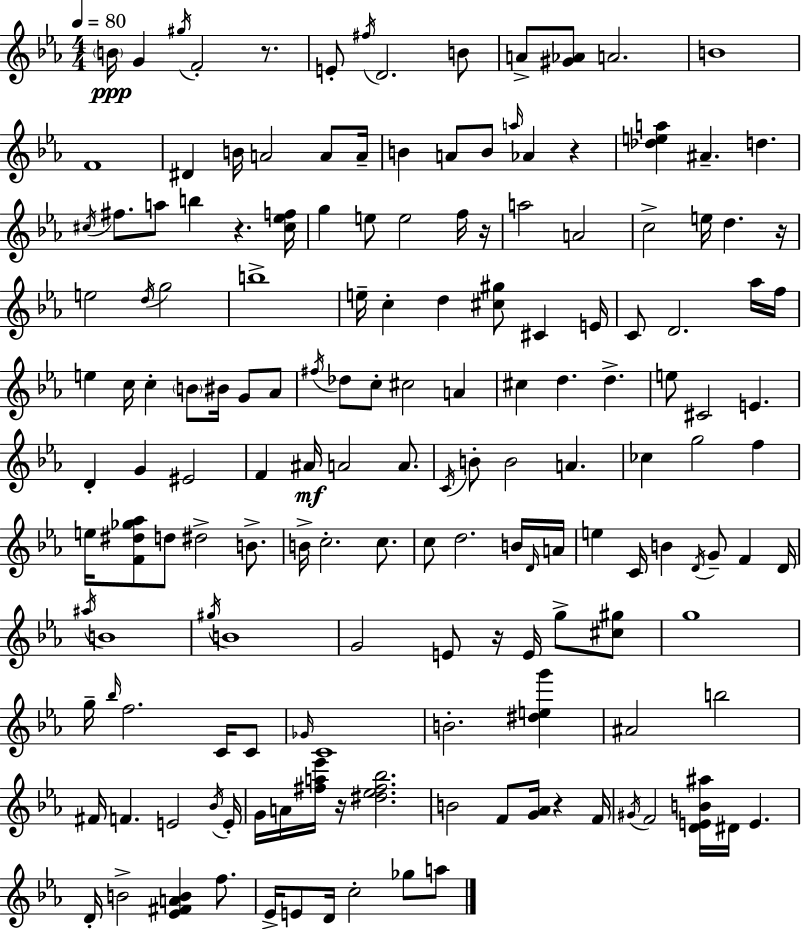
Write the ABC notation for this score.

X:1
T:
M:4/4
L:1/8
Q:1/4=80
K:Eb
!ppp!=B/2 G2 {/^g/2} .F4 z3/2 | .=E {/^f/2} D6 =B | !accent!=A [^G_A] =A6 | =B8 |
F8 | ^D2 =B/2 =A4 =A !tenuto!=A/2 | =B2 =A =B {=a/2} _A2 z2 | [_d=e=a]2 !tenuto!^A3 =d3 |
{/^c/2} ^f3/2 =a =b2 z3 [^ce=f]/2 | g2 =e =e4 f/2 z/2 | =a4 =A4 | !accent!c4 =e/2 d3 z/2 |
=e4 {/d/2} g4 | !accent!=b8 | !tenuto!=e/2 .c2 d2 [^c^g] ^C2 =E/2 | C D6 a/2 f/2 |
=e2 c/2 .c2 =B ^B/2 G A | {/^f/2} _d .c ^c4 =A2 | ^c2 d3 !accent!d3 | =e ^C4 =E3 |
.D2 G2 ^E4 | F2 !mf!^A/2 =A4 =A3/2 | {/C/2} .=B =B4 =A3 | _c2 g4 f2 |
=e/2 [F^d_ga] =d !accent!^d4 !accent!=B3/2 | !accent!=B/2 .c6 c3/2 | c d6 =B/2 {D/2} =A/2 | =e2 C/2 =B2 {/D/2} !tenuto!G F2 D/2 |
{/^a/2} =B8 | {/^g/2} =B8 | G4 =E z/2 =E/2 !accent!g [^c^g] | g8 |
!tenuto!g/2 {b/2} f6 C/2 C | {_G/2} C8 | .=B6 [^d=eg']2 | ^A4 =b4 |
^F/2 =F3 =E4 {/B/2} .=E/2 | G/2 =A/2 [^f=ae']/2 z/2 [^de^fb]6 | =B4 F [GA]/2 z2 F/2 | {/^G/2} F4 [D=E=B^a]/2 ^D/2 =E3 |
.D/2 !accent!=B4 [E^F=A=B]2 =f3/2 | !accent!E/2 =E D/2 .c4 _g =a |]